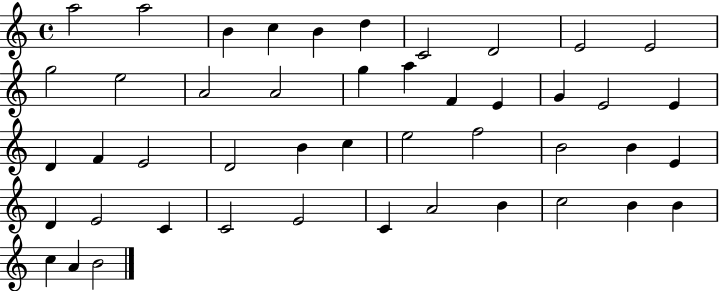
X:1
T:
M:C
L:1/8
K:C
a4 a4 | B2 c2 B2 d2 | C4 D4 | E4 E4 |
g4 e4 | A4 A4 | g2 a2 F2 E2 | G2 E4 E2 |
D2 F2 E4 | D4 B2 c2 | e4 f4 | B4 B2 E2 |
D2 E4 C2 | C4 E4 | C2 A4 B2 | c4 B2 B2 |
c2 A2 B4 |]